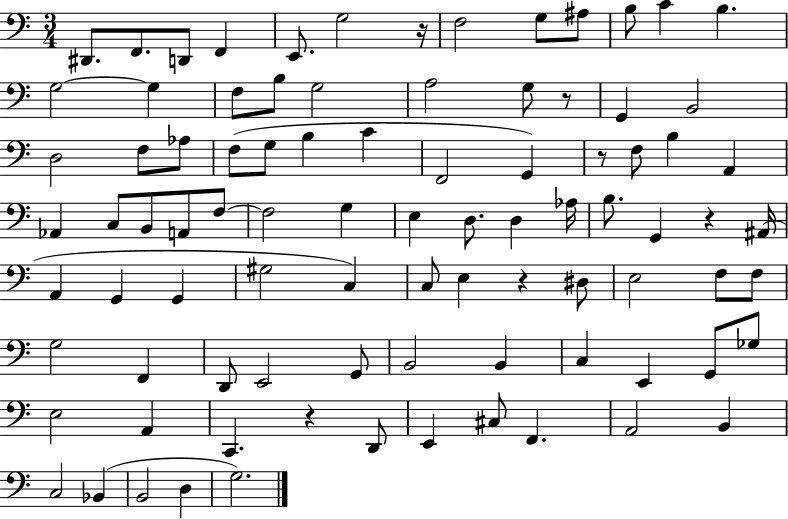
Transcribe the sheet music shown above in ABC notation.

X:1
T:
M:3/4
L:1/8
K:C clef=bass
^D,,3/2 F,,3/2 =D,, F,,2 | E,,3/2 G,4 z/2 | F,4 G, ^A, | B, C2 B,3 |
G,4- G,2 | F, B, G,4 | A,4 G, z | G,,2 B,,4 |
D,4 F, _A, | (F, G, B,2 C2 | F,,4 G,,2) | z F, B,2 A,,2 |
_A,,2 C, B,, =A,, F,- | F,4 G,2 | E,2 D,3/2 D,2 _A,/2 | B,3/2 G,,2 z2 (^A,,/2 |
A,,2 G,,2 G,,2 | ^G,4 C,2) | C, E,2 z2 ^D, | E,4 F, F, |
G,4 F,,2 | D,, E,,4 G,, | B,,4 B,,2 | C,2 E,,2 G,, _G, |
E,4 A,,2 | C,,3 z2 D,, | E,,2 ^C, F,,3 | A,,4 B,,2 |
C,4 (_B,,2 | B,,4 D,2 | G,6) |]